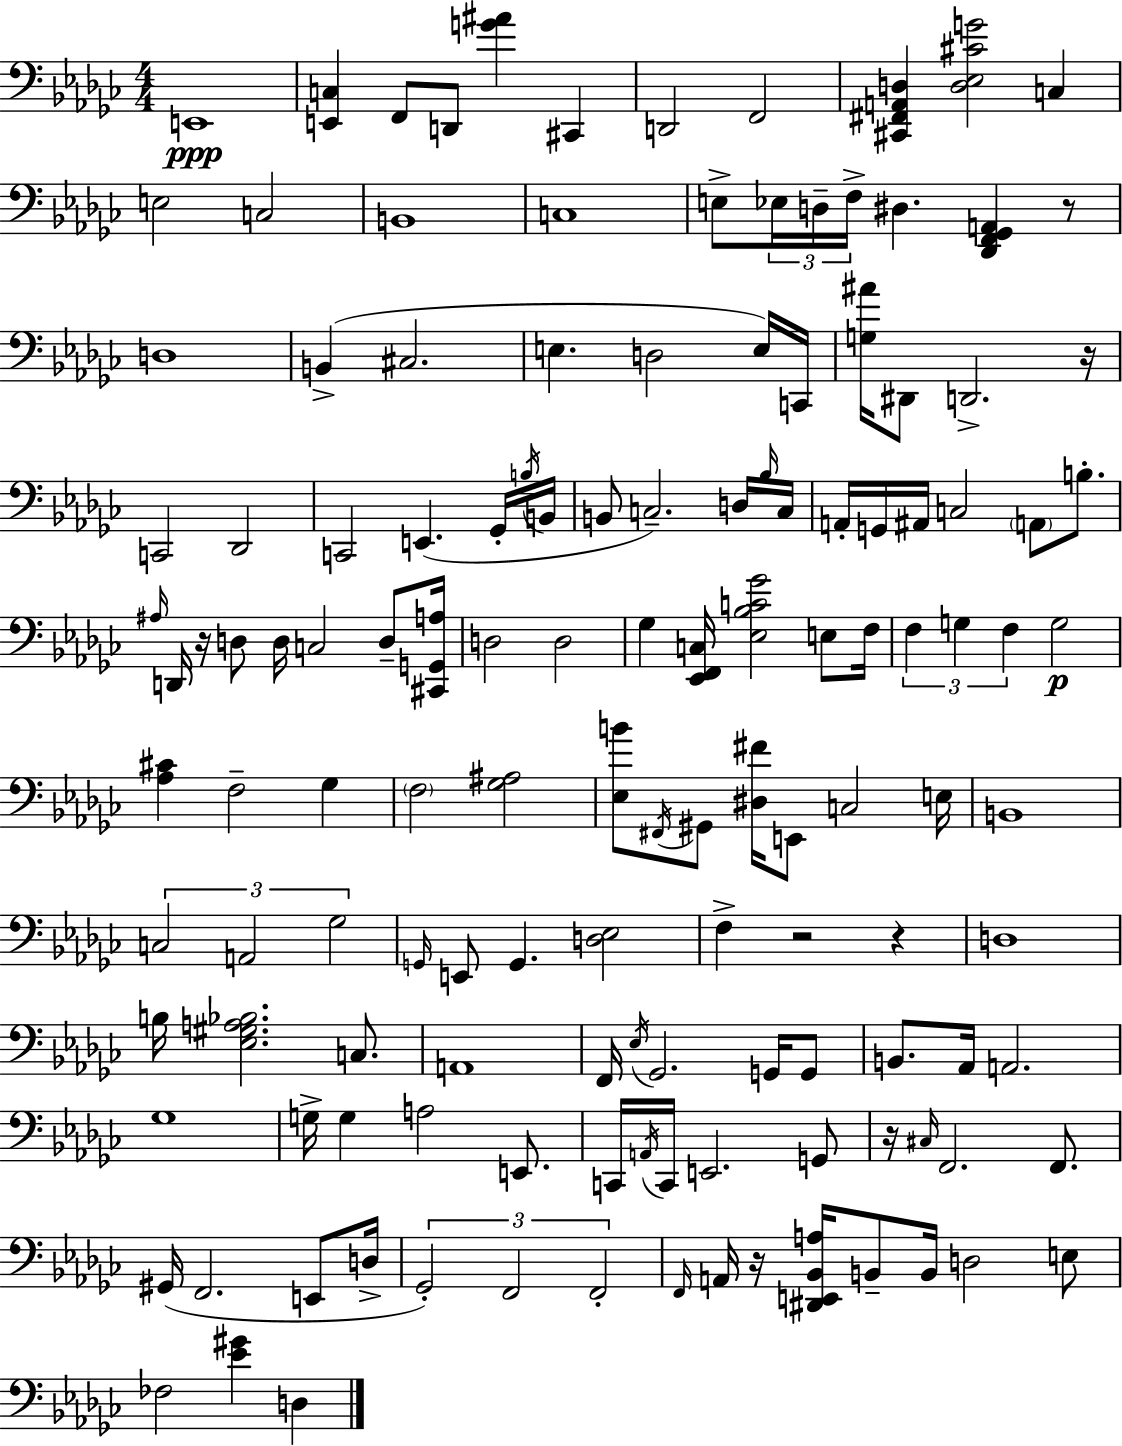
X:1
T:
M:4/4
L:1/8
K:Ebm clef=bass
!ppp!=E,,8 | [=E,,=C,]2 F,, =D,, [=G^A]2 ^C,,2 | =D,,4 F,,4 | [^C,,^F,,=A,,=D,]2 [=D,E,^C=G]4 =C,2 |
=E,4 =C,4 | =B,,8 | =C,8 | !accent!=E, (3_E,/2 !tenuto!=D,/2 !accent!F,/2 ^D,3 [_D,,F,,G,,=A,,]2 z |
=D,8 | (!accent!=B,,2 ^C,6 | =E,3 =D,4 =E,/2) =C,,/2 | [=G,^A]/2 ^D,, !accent!=D,,6 z/2 |
=C,,4 D,,4 | =C,,4 (=E,,3 .G,,/2 {/=B,/2} =B,,/2 | =B,, !tenuto!=C,6) =D,/2 {_B,/2} =C,/2 | .=A,,/2 =G,,/2 ^A,,/2 =C,4 =A,, .=B,3/2 |
{^A,/2} =D,,/2 z/2 =D, =D,/2 =C,4 !tenuto!=D, [^C,,=G,,=A,]/2 | =D,4 =D,4 | G,2 [E,,F,,=C,]/2 [E,B,=CG]4 =E, F,/2 | (3F,2 =G,2 F,2 !p!=G,4 |
[A,^C]2 !tenuto!F,4 G,2 | F,4 [G,^A,]4 | [E,=B] {/^F,,/2} ^G,, [^D,^F]/2 =E,, =C,4 =E,/2 | =B,,8 |
(3=C,4 =A,,4 G,4 | {=G,,/2} =E,, =G,,3 [=D,_E,]4 | !accent!F,2 z4 z2 | =D,8 |
=B,/2 [E,^G,=A,_B,]6 =C,3/2 | =A,,8 | F,,/2 {/E,/2} G,,6 =G,,/2 =G,, | =B,,3/2 A,,/2 =A,,6 |
G,8 | !accent!=G,/2 =G,2 =A,4 =E,,3/2 | =C,,/2 {/=A,,/2} =C,,/2 =E,,6 =G,, | z/2 {^C,/2} F,,6 F,,3/2 |
(^G,,/2 F,,6 =E,, !accent!=D,/2 | (3.G,,4) F,,4 .F,,4 | {F,,/2} =A,,/2 z/2 [^D,,=E,,B,,=A,]/2 !tenuto!=B,, =B,,/2 =D,4 =E, | _F,4 [E^G]2 =D,2 |]